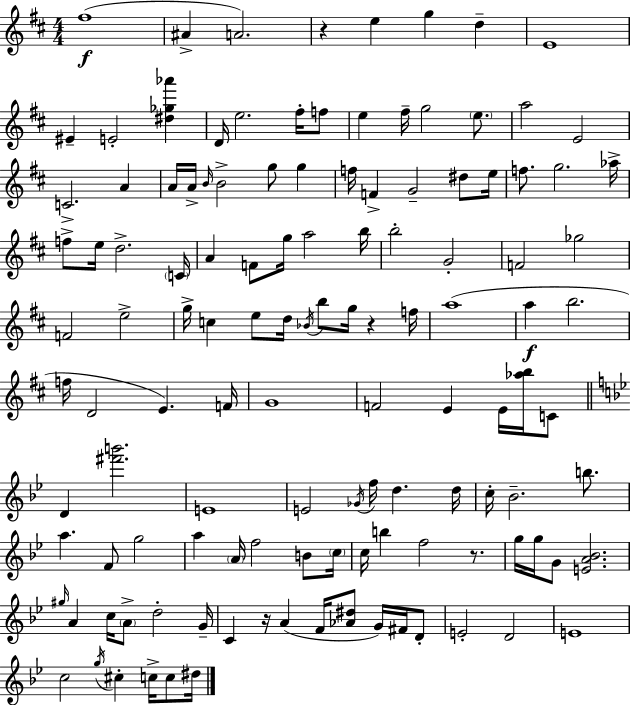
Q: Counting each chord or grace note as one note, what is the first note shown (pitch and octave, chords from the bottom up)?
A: F#5